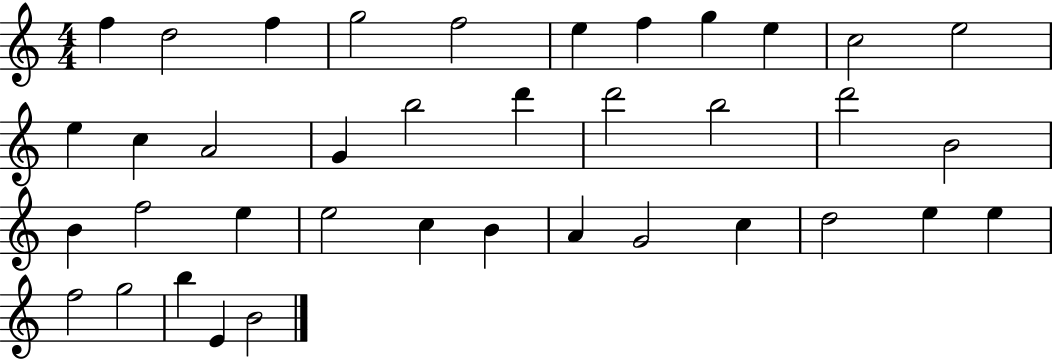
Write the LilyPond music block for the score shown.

{
  \clef treble
  \numericTimeSignature
  \time 4/4
  \key c \major
  f''4 d''2 f''4 | g''2 f''2 | e''4 f''4 g''4 e''4 | c''2 e''2 | \break e''4 c''4 a'2 | g'4 b''2 d'''4 | d'''2 b''2 | d'''2 b'2 | \break b'4 f''2 e''4 | e''2 c''4 b'4 | a'4 g'2 c''4 | d''2 e''4 e''4 | \break f''2 g''2 | b''4 e'4 b'2 | \bar "|."
}